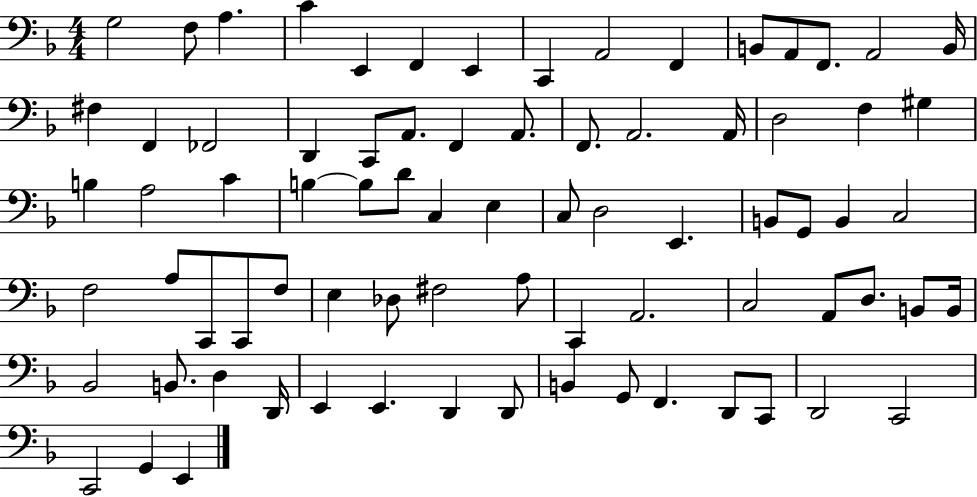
X:1
T:
M:4/4
L:1/8
K:F clef=bass
G,4 F, A,3 | C2 E,,2 F,,2 E,,2 | C,,2 A,,4 F,,2 | =B,, A,, F,,3/2 A,,4 =B,,/2 |
^F,2 =F,,2 _F,,4 | D,,2 C,, A,,3/2 F,,2 A,,3/2 | F,,3/2 A,,6 A,,/2 | D,4 F,2 ^G,2 |
=B,2 A,4 C2 | =B,2- =B, D C,2 E,2 | C, D,4 E,,3 | =B,, G,, =B,,2 C,4 |
F,4 A, C,, C,, F, | E,2 _D, ^F,4 A, | C,,2 A,,6 | C,4 A,, D,3/2 =B,, =B,,/2 |
B,,4 =B,,3/2 D,2 D,,/2 | E,,2 E,,3 D,,2 D,, | =B,,2 G,, F,,3 D,, C,, | D,,4 C,,4 |
C,,4 G,,2 E,,2 |]